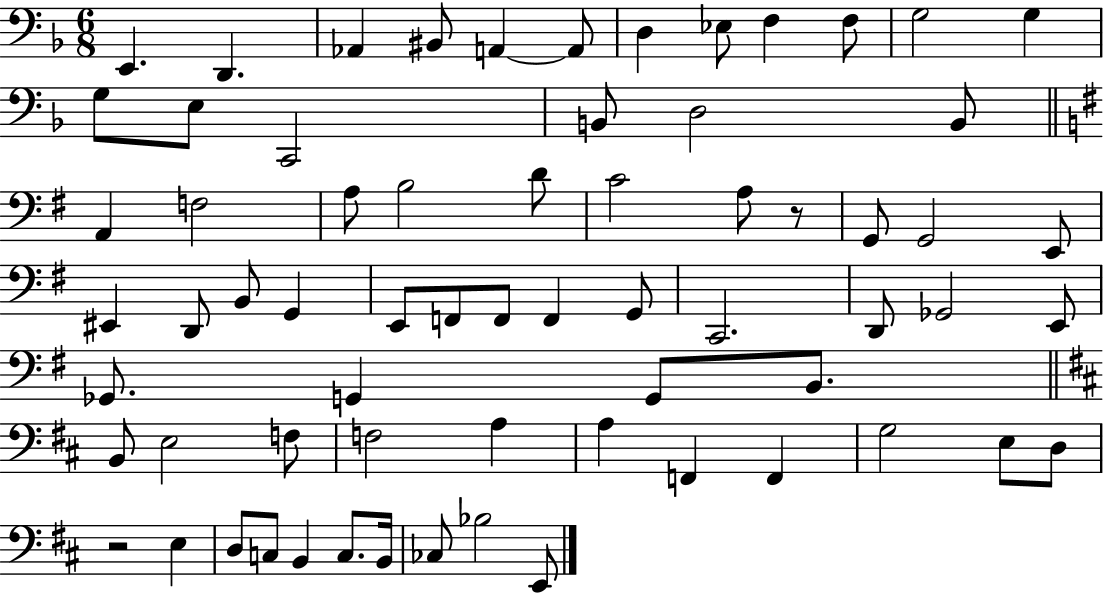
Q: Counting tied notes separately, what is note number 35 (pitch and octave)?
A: F2